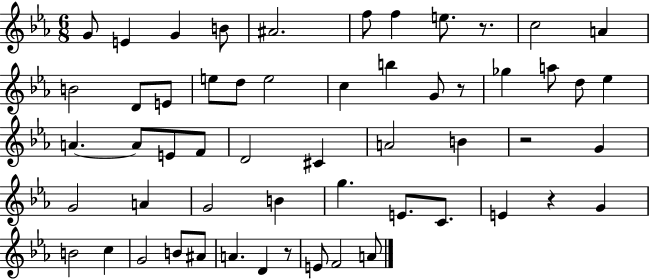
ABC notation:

X:1
T:
M:6/8
L:1/8
K:Eb
G =E2 G2 =B | ^A6 | f f2 =e3/2 z3/2 | c4 =A2 |
=B4 D =E | =e d =e4 | c2 =b2 G z | _g2 =a d e2 |
=A3- =A =E F | D4 ^C2 | =A4 =B2 | z4 G2 |
G4 =A2 | G4 =B2 | g3 =E3/2 C3/2 | =E2 z2 G2 |
=B4 c2 | G4 =B ^A | =A3 D2 z | =E F4 =A |]